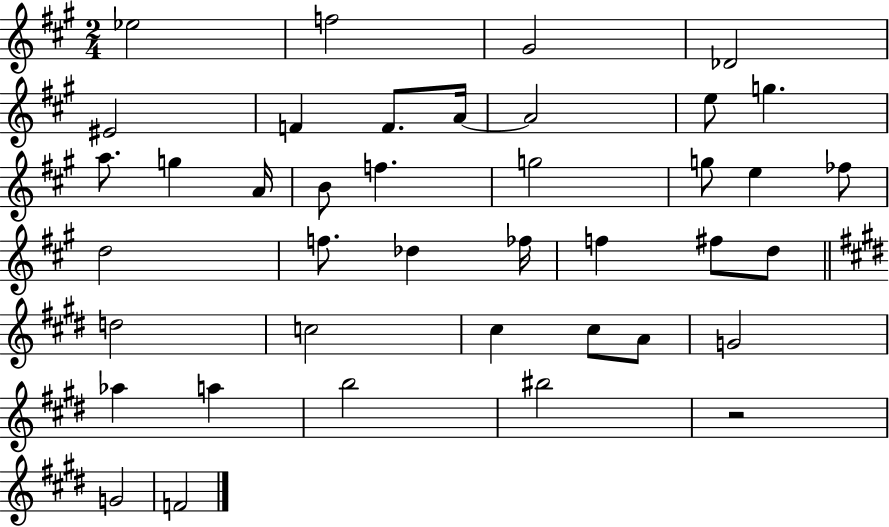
Eb5/h F5/h G#4/h Db4/h E#4/h F4/q F4/e. A4/s A4/h E5/e G5/q. A5/e. G5/q A4/s B4/e F5/q. G5/h G5/e E5/q Fb5/e D5/h F5/e. Db5/q Fb5/s F5/q F#5/e D5/e D5/h C5/h C#5/q C#5/e A4/e G4/h Ab5/q A5/q B5/h B#5/h R/h G4/h F4/h